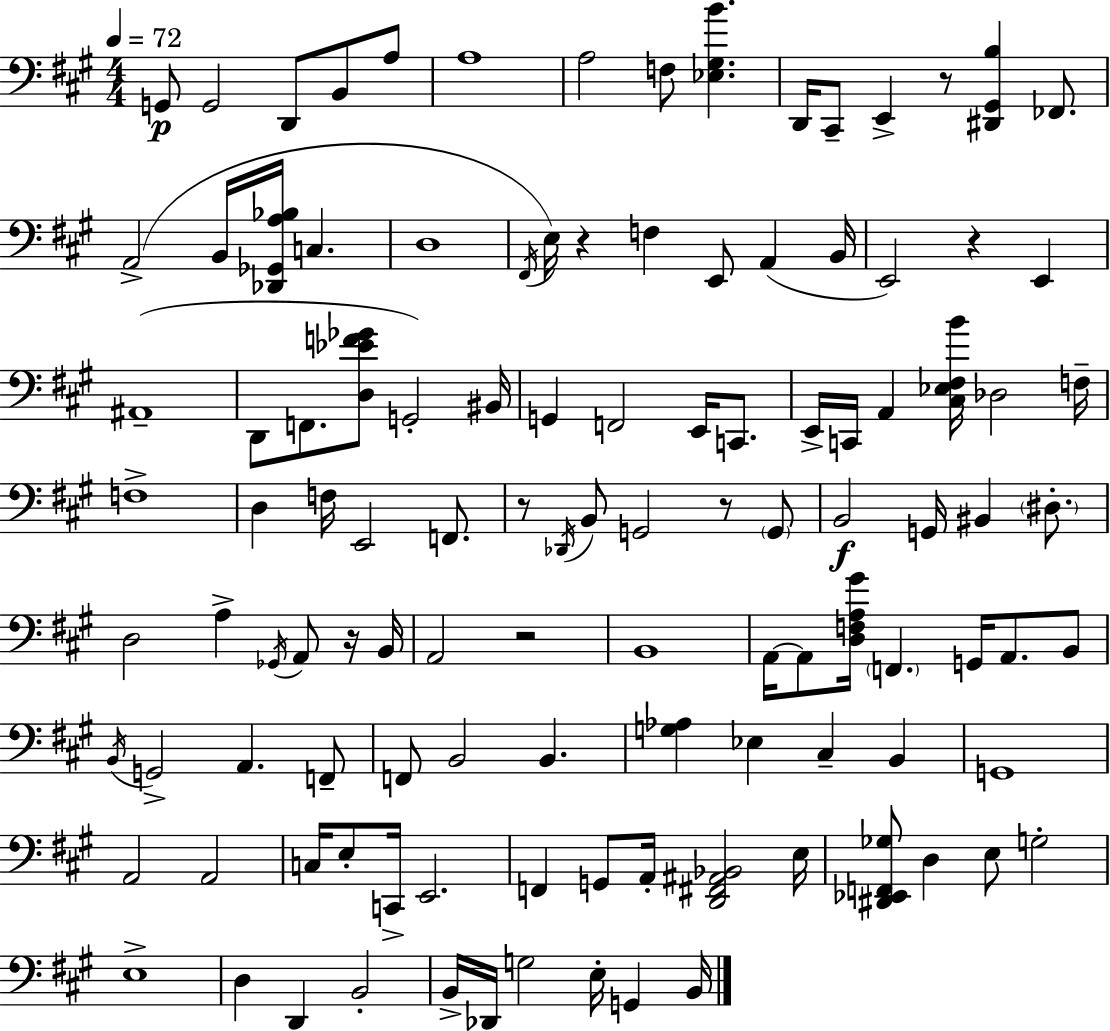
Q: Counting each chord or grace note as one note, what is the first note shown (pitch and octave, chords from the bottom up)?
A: G2